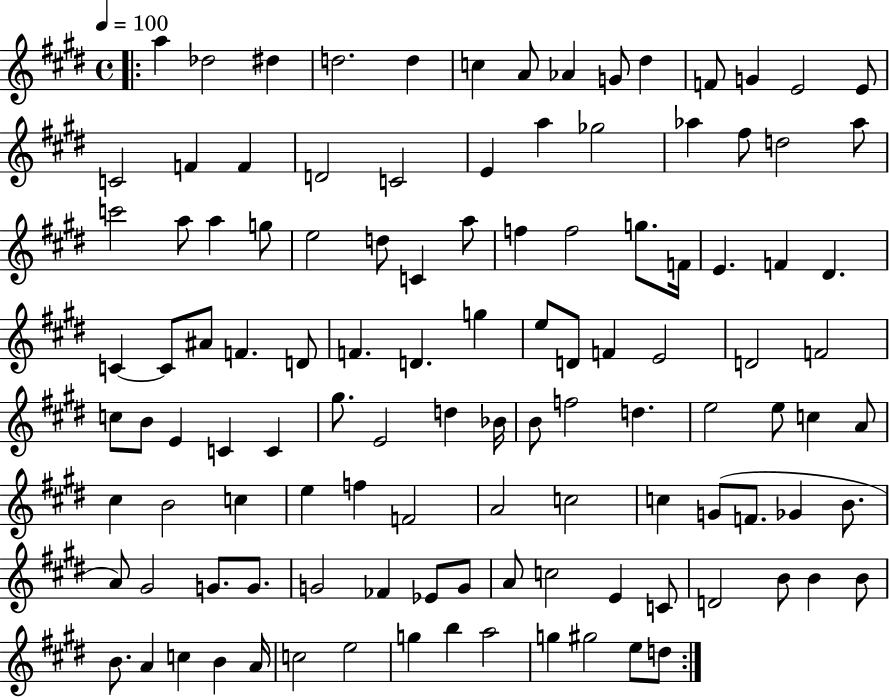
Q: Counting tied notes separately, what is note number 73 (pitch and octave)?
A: B4